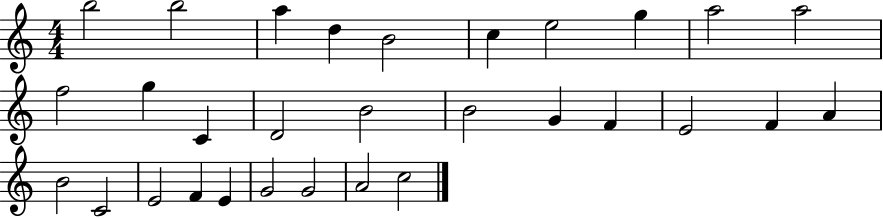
X:1
T:
M:4/4
L:1/8
K:C
b4 b4 | a2 d2 B4 | c2 e4 g2 | a4 a4 |
f4 g2 C2 | D4 B4 | B4 G2 F2 | E4 F2 A2 |
B4 C4 | E4 F2 E2 | G4 G4 | A4 c4 |]